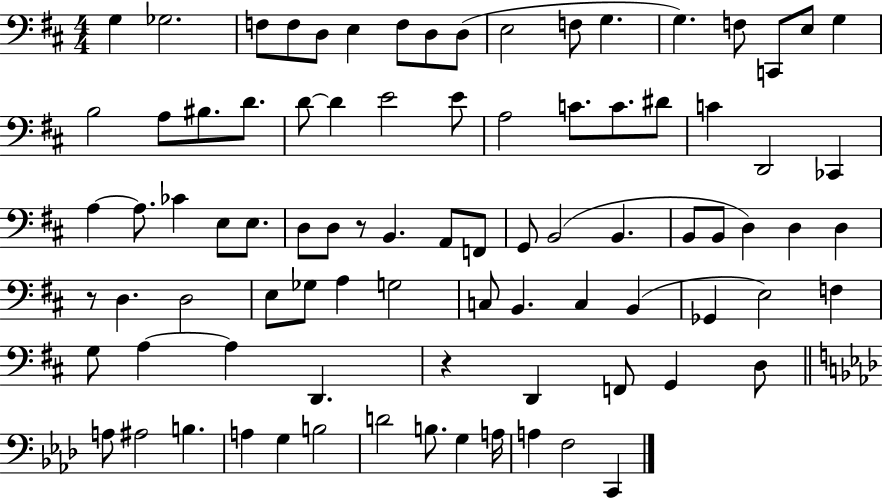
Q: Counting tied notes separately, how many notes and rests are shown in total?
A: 87